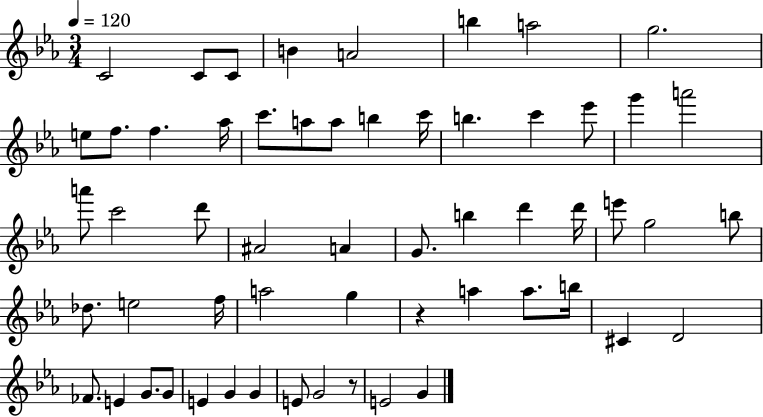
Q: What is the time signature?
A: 3/4